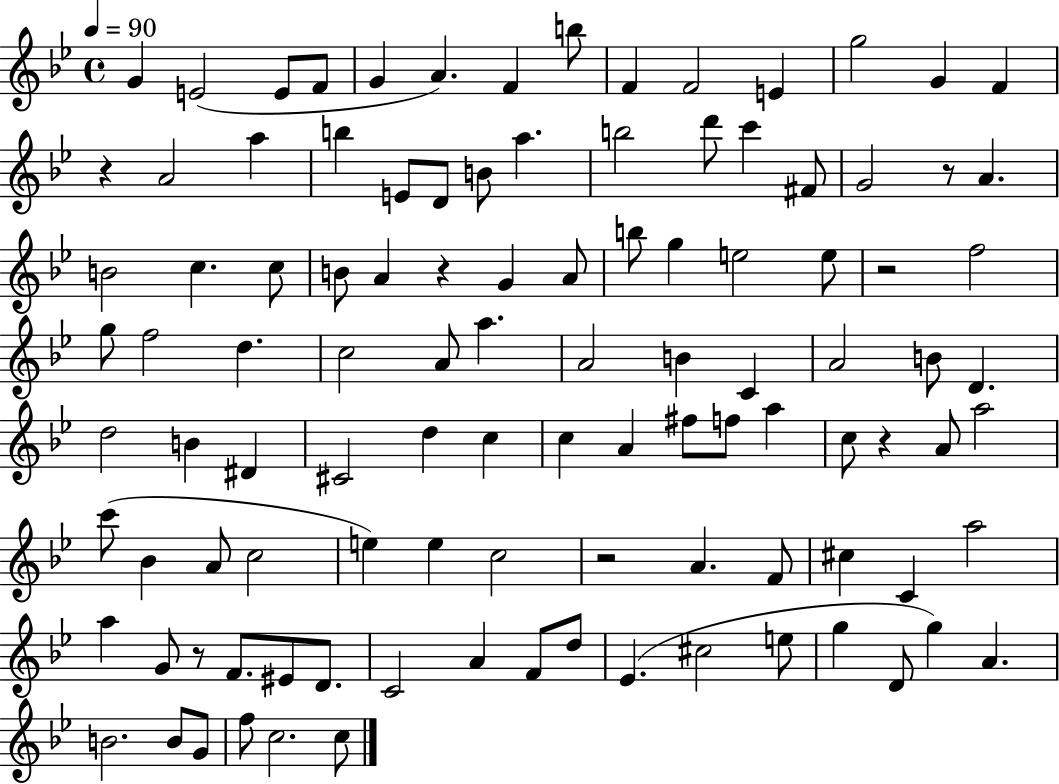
{
  \clef treble
  \time 4/4
  \defaultTimeSignature
  \key bes \major
  \tempo 4 = 90
  g'4 e'2( e'8 f'8 | g'4 a'4.) f'4 b''8 | f'4 f'2 e'4 | g''2 g'4 f'4 | \break r4 a'2 a''4 | b''4 e'8 d'8 b'8 a''4. | b''2 d'''8 c'''4 fis'8 | g'2 r8 a'4. | \break b'2 c''4. c''8 | b'8 a'4 r4 g'4 a'8 | b''8 g''4 e''2 e''8 | r2 f''2 | \break g''8 f''2 d''4. | c''2 a'8 a''4. | a'2 b'4 c'4 | a'2 b'8 d'4. | \break d''2 b'4 dis'4 | cis'2 d''4 c''4 | c''4 a'4 fis''8 f''8 a''4 | c''8 r4 a'8 a''2 | \break c'''8( bes'4 a'8 c''2 | e''4) e''4 c''2 | r2 a'4. f'8 | cis''4 c'4 a''2 | \break a''4 g'8 r8 f'8. eis'8 d'8. | c'2 a'4 f'8 d''8 | ees'4.( cis''2 e''8 | g''4 d'8 g''4) a'4. | \break b'2. b'8 g'8 | f''8 c''2. c''8 | \bar "|."
}